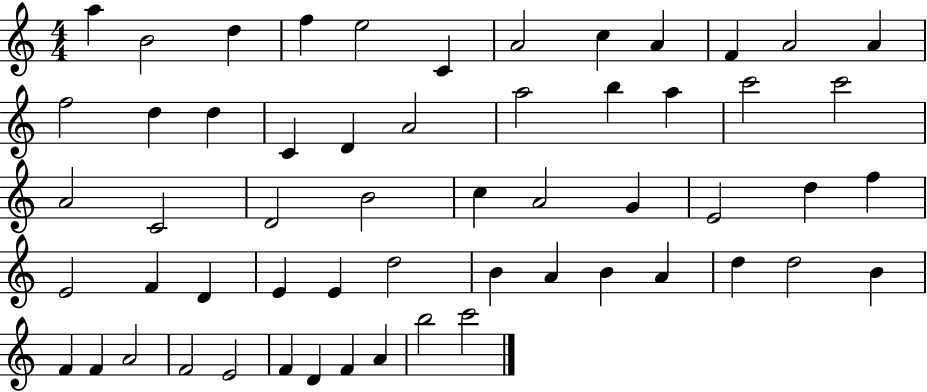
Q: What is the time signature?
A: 4/4